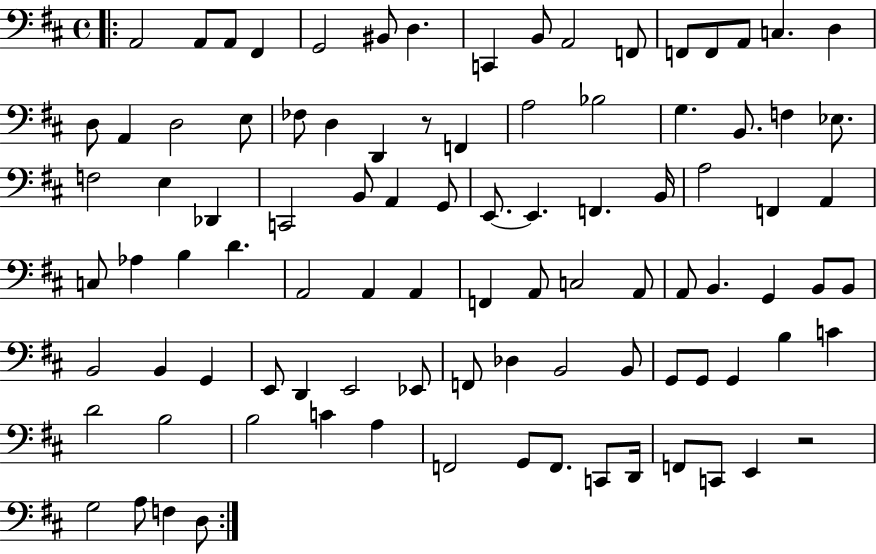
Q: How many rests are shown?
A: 2